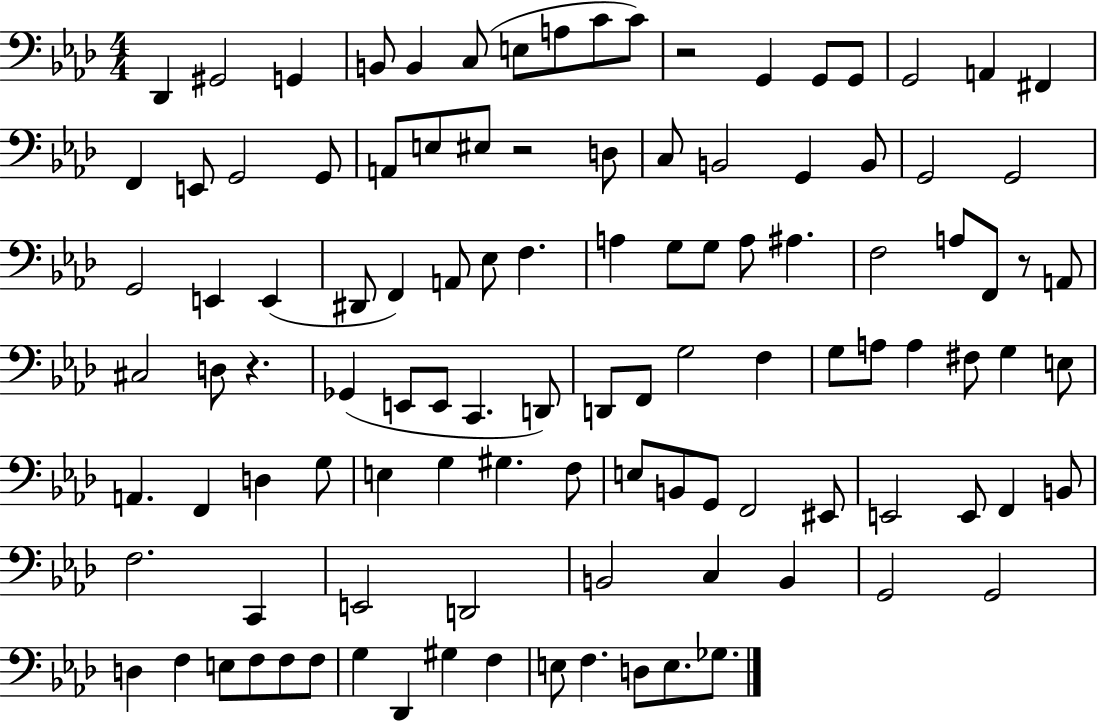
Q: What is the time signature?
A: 4/4